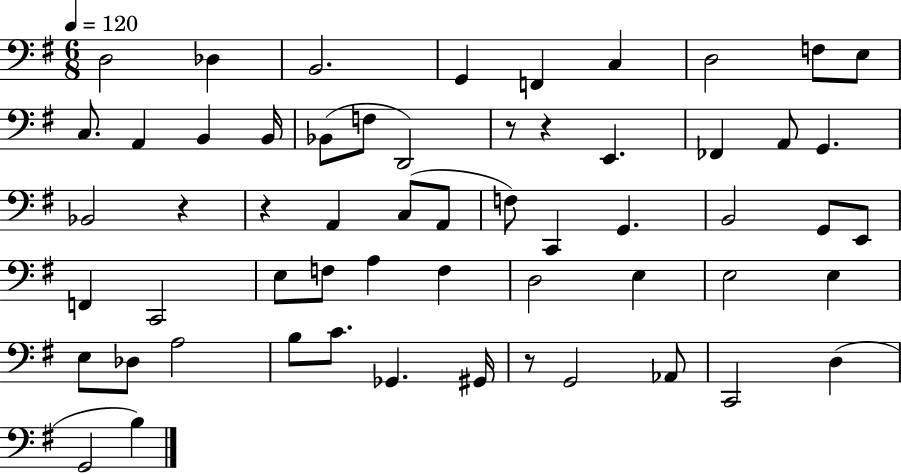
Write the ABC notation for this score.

X:1
T:
M:6/8
L:1/8
Q:1/4=120
K:G clef=bass
D,4 _D,2 | B,,6 | G,,2 =F,,2 C,2 | D,4 =F, E, |
C,3/2 A,,2 B,,2 B,,/2 | (_B,, =F, D,,4) | z z2 E,,3 | _F,,2 A,, G,,3 |
_B,,4 z2 | z2 A,,2 (C, A,, | =F,) C,,2 G,,3 | B,,4 G,, E,, |
=F,,2 C,,4 | E, =F, A,2 =F,2 | D,4 E,2 | E,4 E,2 |
E, _D, A,4 | B, C3/2 _G,,3 ^G,,/2 | z G,,4 _A,, | C,,4 (D,2 |
G,,4 B,2) |]